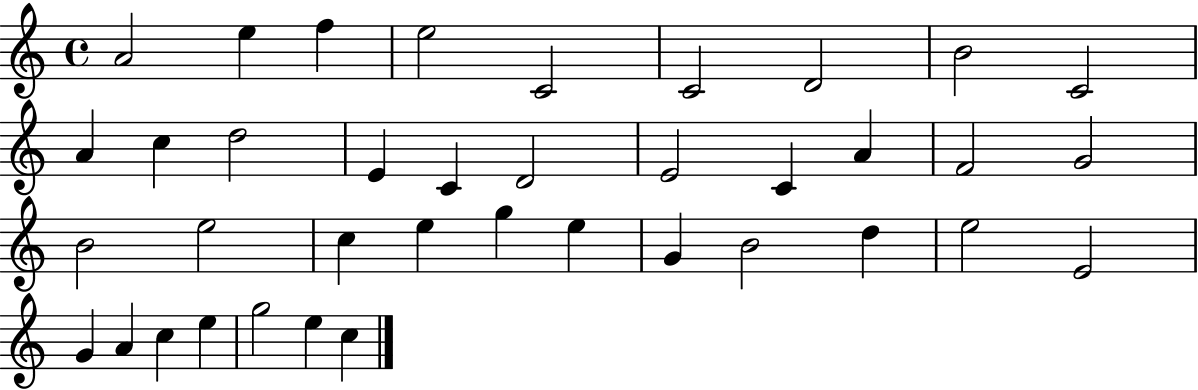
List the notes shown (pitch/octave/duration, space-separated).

A4/h E5/q F5/q E5/h C4/h C4/h D4/h B4/h C4/h A4/q C5/q D5/h E4/q C4/q D4/h E4/h C4/q A4/q F4/h G4/h B4/h E5/h C5/q E5/q G5/q E5/q G4/q B4/h D5/q E5/h E4/h G4/q A4/q C5/q E5/q G5/h E5/q C5/q